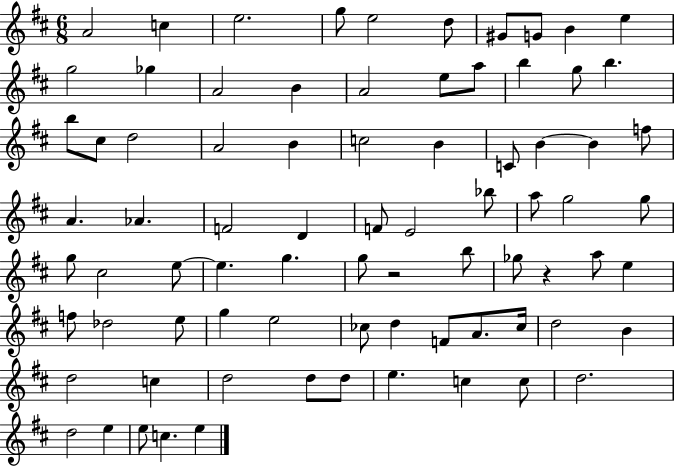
A4/h C5/q E5/h. G5/e E5/h D5/e G#4/e G4/e B4/q E5/q G5/h Gb5/q A4/h B4/q A4/h E5/e A5/e B5/q G5/e B5/q. B5/e C#5/e D5/h A4/h B4/q C5/h B4/q C4/e B4/q B4/q F5/e A4/q. Ab4/q. F4/h D4/q F4/e E4/h Bb5/e A5/e G5/h G5/e G5/e C#5/h E5/e E5/q. G5/q. G5/e R/h B5/e Gb5/e R/q A5/e E5/q F5/e Db5/h E5/e G5/q E5/h Cb5/e D5/q F4/e A4/e. Cb5/s D5/h B4/q D5/h C5/q D5/h D5/e D5/e E5/q. C5/q C5/e D5/h. D5/h E5/q E5/e C5/q. E5/q